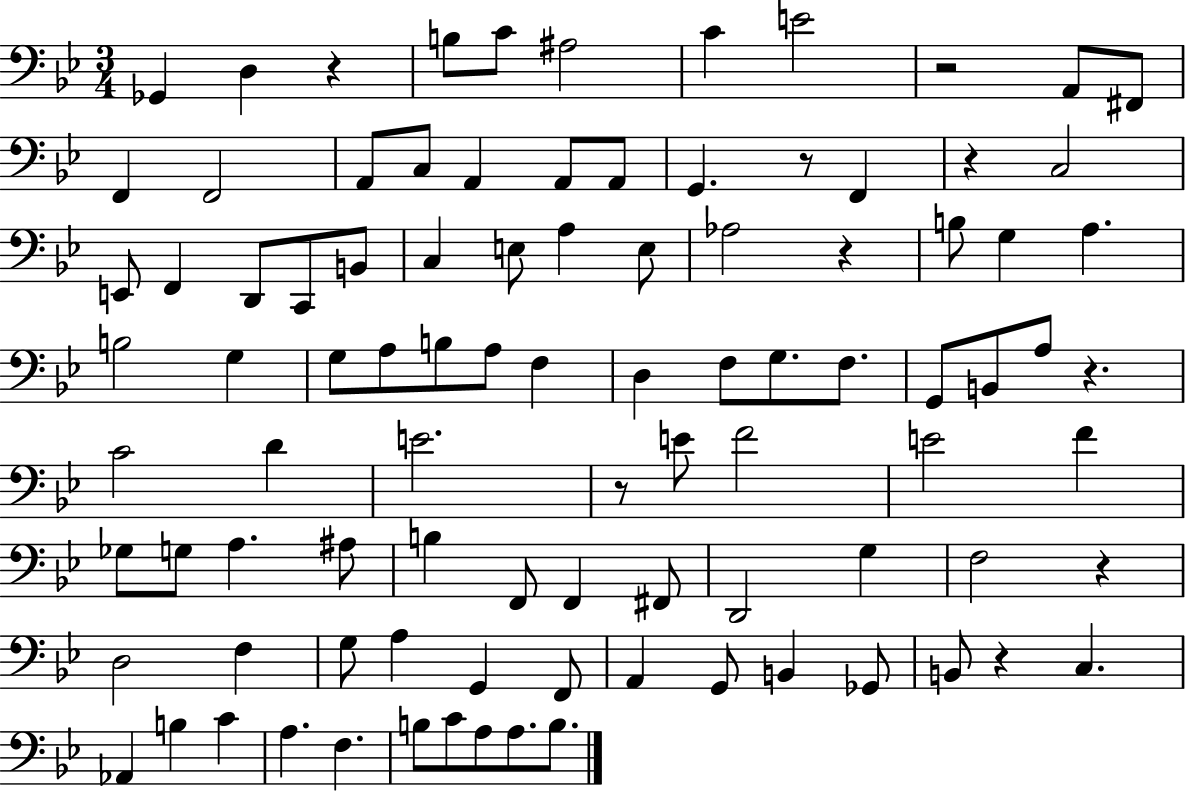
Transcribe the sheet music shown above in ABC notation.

X:1
T:
M:3/4
L:1/8
K:Bb clef=bass
_G,,2 D,2 z2 | =B, C ^A,4 | C2 =E4 | z4 A,, ^F,, |
F,,2 F,,4 | A,, C, A,,2 A,, A,, | G,,3 z F,,2 | z2 C,4 |
=E,, F,,2 D,, C,, =B,, | C,2 =E, A,2 =E, | _A,4 z2 | =B, G,2 A,3 |
=B,4 G,2 | G, A, =B, A, F,2 | D,2 F, G,3/2 F,3/2 | G,, =B,, A, z3 |
C4 D2 | =E6 | z =E F4 | =E4 F2 |
_G, =G, A,3 ^A, | =B,2 F,, F,,2 ^F,, | D,,4 G,2 | F,4 z2 |
D,4 F,2 | G, A,2 G,,2 F,, | A,,2 G,, =B,,2 _G,, | =B,, z2 C,3 |
_A,,2 =B,2 C2 | A,3 F,3 | =B, C A, A,3/2 =B,3/2 |]